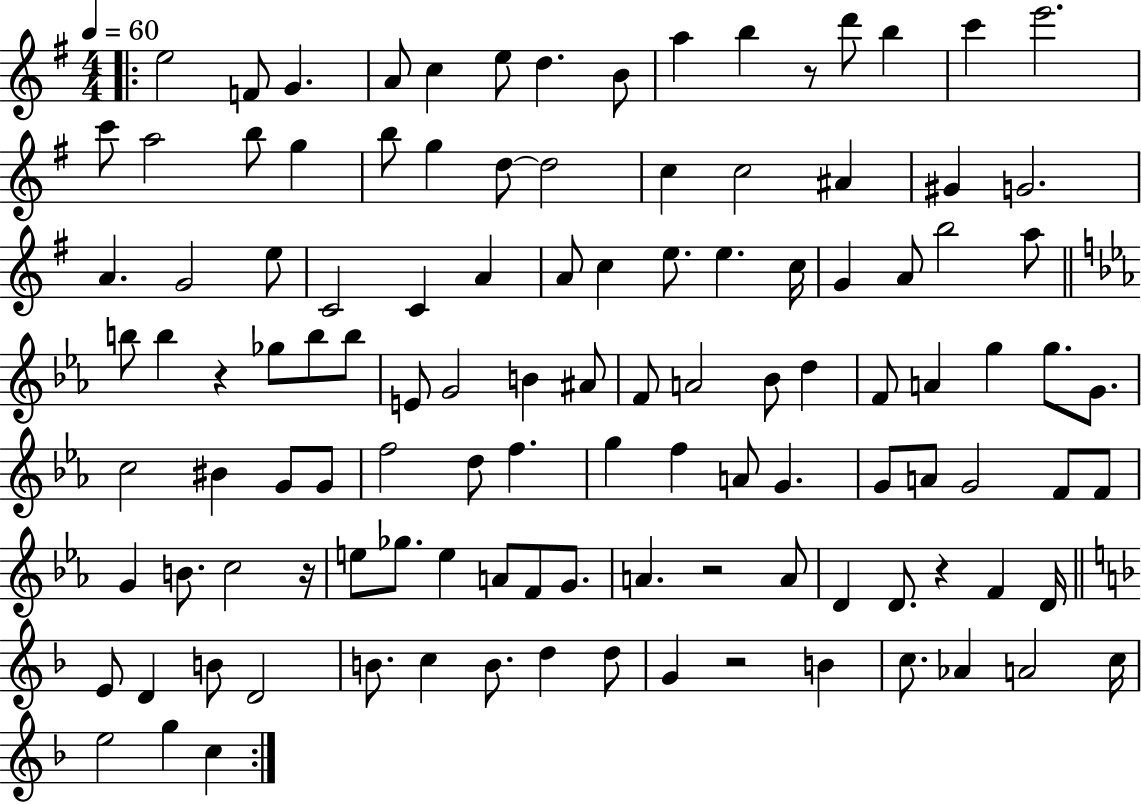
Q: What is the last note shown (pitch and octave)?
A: C5